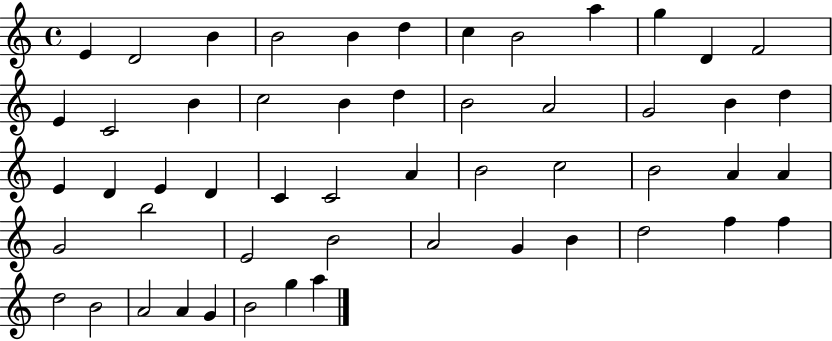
X:1
T:
M:C
L:1/8
K:C
E2 D4 B2 | B4 B2 d2 | c2 B4 a2 | g2 D2 F4 |
E2 C4 B2 | c4 B2 d2 | B4 A4 | G4 B2 d2 |
E2 D2 E2 D2 | C2 C4 A2 | B4 c4 | B4 A2 A2 |
G4 b4 | E4 B4 | A4 G2 B2 | d4 f2 f2 |
d4 B4 | A4 A2 G2 | B4 g2 a2 |]